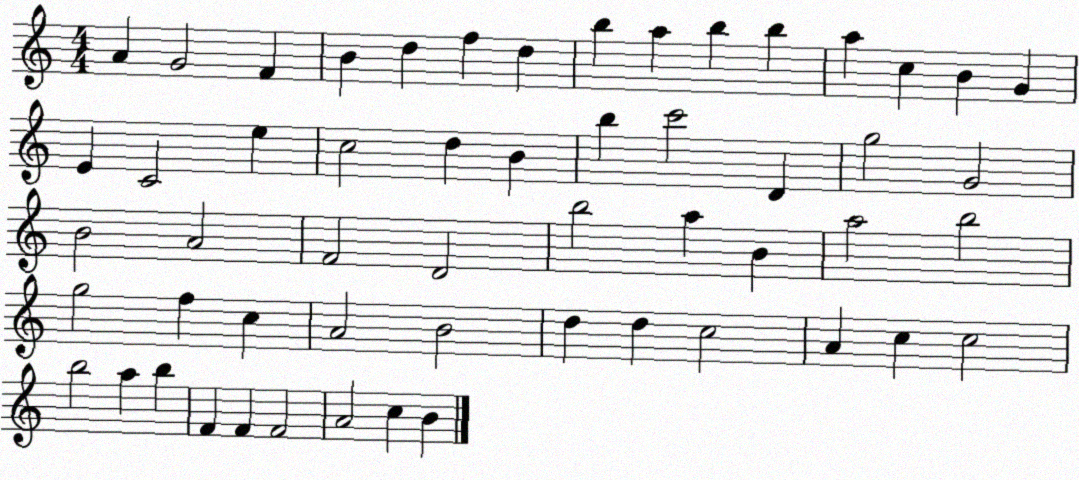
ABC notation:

X:1
T:
M:4/4
L:1/8
K:C
A2 G4 F2 | B2 d2 f2 d2 | b2 a2 b2 b2 | a2 c2 B2 G2 |
E2 C4 e2 | c4 d2 B2 | b2 c'4 D2 | g4 G4 |
B4 A4 | F4 D4 | b4 a2 B2 | a4 b4 |
g4 f2 c2 | A4 B4 | d2 d2 c4 | A2 c2 c4 |
b4 a2 b2 | F2 F2 F4 | A4 c2 B2 |]